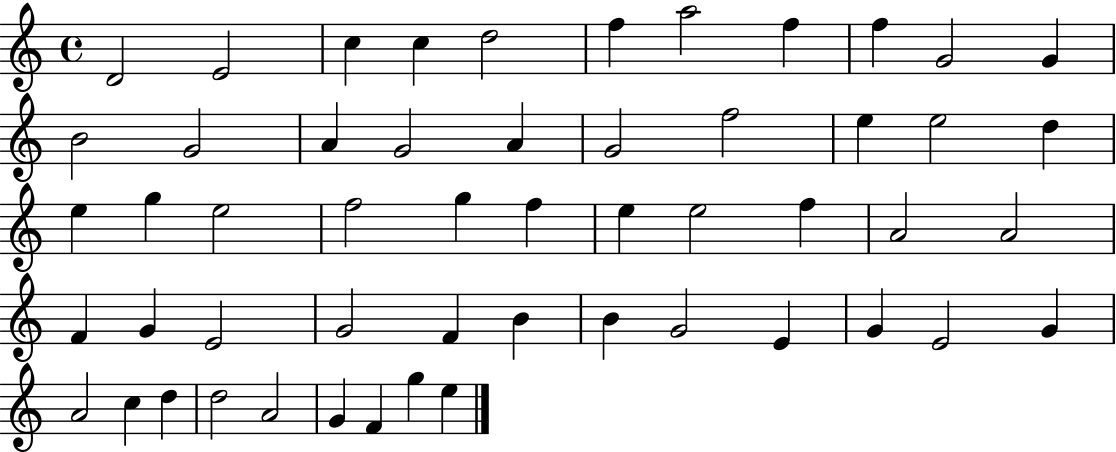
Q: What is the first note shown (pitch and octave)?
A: D4